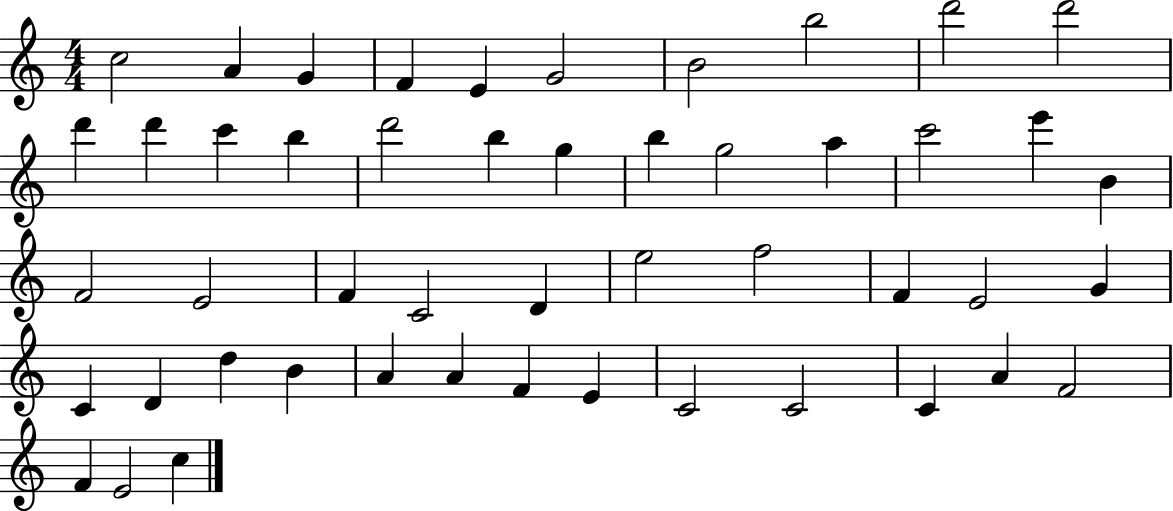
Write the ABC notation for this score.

X:1
T:
M:4/4
L:1/8
K:C
c4 A2 G2 | F2 E2 G4 | B4 b4 | d'4 d'4 |
d'2 d'2 c'2 b2 | d'4 b2 g2 | b2 g4 a2 | c'4 e'2 B2 |
F4 E4 | F2 C4 D2 | e4 f4 | F2 E4 G2 |
C2 D2 d2 B2 | A2 A2 F2 E2 | C4 C4 | C2 A2 F4 |
F2 E4 c2 |]